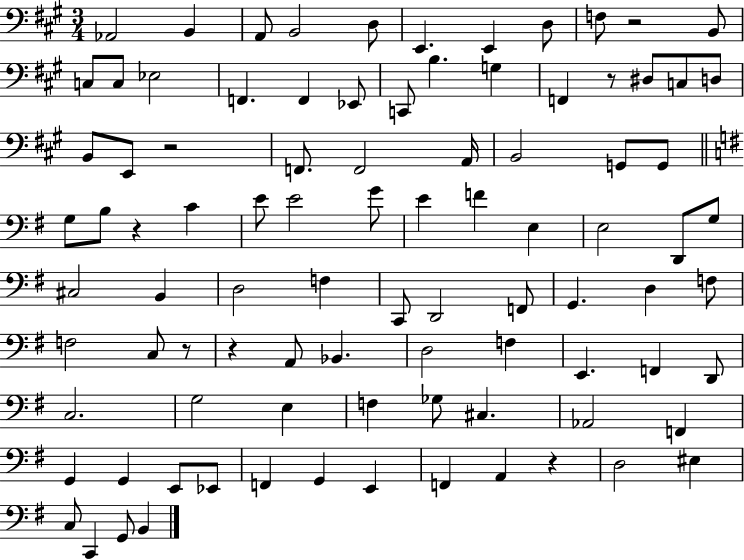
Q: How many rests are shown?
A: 7